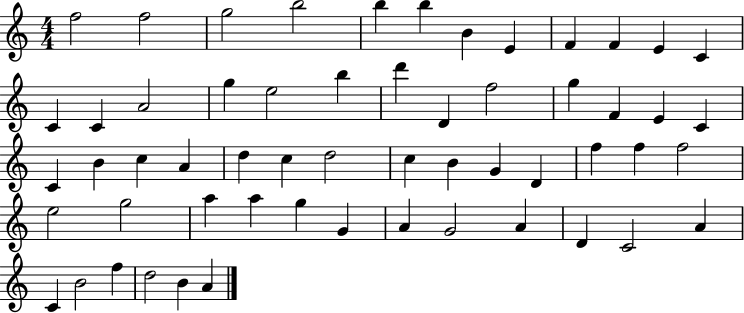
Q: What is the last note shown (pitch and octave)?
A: A4